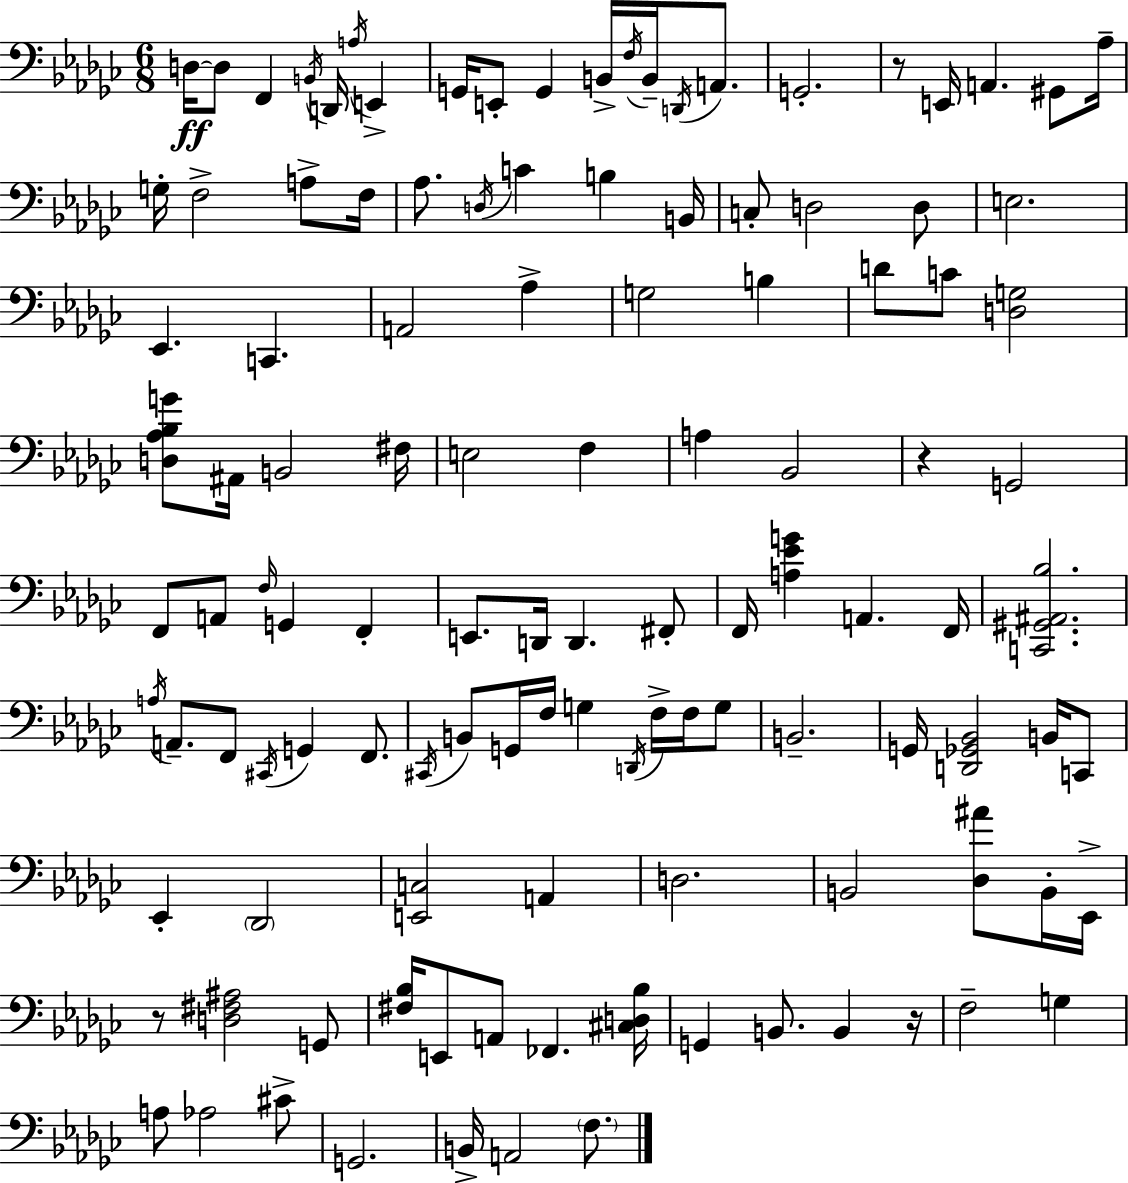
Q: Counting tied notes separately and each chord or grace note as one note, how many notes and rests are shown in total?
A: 117